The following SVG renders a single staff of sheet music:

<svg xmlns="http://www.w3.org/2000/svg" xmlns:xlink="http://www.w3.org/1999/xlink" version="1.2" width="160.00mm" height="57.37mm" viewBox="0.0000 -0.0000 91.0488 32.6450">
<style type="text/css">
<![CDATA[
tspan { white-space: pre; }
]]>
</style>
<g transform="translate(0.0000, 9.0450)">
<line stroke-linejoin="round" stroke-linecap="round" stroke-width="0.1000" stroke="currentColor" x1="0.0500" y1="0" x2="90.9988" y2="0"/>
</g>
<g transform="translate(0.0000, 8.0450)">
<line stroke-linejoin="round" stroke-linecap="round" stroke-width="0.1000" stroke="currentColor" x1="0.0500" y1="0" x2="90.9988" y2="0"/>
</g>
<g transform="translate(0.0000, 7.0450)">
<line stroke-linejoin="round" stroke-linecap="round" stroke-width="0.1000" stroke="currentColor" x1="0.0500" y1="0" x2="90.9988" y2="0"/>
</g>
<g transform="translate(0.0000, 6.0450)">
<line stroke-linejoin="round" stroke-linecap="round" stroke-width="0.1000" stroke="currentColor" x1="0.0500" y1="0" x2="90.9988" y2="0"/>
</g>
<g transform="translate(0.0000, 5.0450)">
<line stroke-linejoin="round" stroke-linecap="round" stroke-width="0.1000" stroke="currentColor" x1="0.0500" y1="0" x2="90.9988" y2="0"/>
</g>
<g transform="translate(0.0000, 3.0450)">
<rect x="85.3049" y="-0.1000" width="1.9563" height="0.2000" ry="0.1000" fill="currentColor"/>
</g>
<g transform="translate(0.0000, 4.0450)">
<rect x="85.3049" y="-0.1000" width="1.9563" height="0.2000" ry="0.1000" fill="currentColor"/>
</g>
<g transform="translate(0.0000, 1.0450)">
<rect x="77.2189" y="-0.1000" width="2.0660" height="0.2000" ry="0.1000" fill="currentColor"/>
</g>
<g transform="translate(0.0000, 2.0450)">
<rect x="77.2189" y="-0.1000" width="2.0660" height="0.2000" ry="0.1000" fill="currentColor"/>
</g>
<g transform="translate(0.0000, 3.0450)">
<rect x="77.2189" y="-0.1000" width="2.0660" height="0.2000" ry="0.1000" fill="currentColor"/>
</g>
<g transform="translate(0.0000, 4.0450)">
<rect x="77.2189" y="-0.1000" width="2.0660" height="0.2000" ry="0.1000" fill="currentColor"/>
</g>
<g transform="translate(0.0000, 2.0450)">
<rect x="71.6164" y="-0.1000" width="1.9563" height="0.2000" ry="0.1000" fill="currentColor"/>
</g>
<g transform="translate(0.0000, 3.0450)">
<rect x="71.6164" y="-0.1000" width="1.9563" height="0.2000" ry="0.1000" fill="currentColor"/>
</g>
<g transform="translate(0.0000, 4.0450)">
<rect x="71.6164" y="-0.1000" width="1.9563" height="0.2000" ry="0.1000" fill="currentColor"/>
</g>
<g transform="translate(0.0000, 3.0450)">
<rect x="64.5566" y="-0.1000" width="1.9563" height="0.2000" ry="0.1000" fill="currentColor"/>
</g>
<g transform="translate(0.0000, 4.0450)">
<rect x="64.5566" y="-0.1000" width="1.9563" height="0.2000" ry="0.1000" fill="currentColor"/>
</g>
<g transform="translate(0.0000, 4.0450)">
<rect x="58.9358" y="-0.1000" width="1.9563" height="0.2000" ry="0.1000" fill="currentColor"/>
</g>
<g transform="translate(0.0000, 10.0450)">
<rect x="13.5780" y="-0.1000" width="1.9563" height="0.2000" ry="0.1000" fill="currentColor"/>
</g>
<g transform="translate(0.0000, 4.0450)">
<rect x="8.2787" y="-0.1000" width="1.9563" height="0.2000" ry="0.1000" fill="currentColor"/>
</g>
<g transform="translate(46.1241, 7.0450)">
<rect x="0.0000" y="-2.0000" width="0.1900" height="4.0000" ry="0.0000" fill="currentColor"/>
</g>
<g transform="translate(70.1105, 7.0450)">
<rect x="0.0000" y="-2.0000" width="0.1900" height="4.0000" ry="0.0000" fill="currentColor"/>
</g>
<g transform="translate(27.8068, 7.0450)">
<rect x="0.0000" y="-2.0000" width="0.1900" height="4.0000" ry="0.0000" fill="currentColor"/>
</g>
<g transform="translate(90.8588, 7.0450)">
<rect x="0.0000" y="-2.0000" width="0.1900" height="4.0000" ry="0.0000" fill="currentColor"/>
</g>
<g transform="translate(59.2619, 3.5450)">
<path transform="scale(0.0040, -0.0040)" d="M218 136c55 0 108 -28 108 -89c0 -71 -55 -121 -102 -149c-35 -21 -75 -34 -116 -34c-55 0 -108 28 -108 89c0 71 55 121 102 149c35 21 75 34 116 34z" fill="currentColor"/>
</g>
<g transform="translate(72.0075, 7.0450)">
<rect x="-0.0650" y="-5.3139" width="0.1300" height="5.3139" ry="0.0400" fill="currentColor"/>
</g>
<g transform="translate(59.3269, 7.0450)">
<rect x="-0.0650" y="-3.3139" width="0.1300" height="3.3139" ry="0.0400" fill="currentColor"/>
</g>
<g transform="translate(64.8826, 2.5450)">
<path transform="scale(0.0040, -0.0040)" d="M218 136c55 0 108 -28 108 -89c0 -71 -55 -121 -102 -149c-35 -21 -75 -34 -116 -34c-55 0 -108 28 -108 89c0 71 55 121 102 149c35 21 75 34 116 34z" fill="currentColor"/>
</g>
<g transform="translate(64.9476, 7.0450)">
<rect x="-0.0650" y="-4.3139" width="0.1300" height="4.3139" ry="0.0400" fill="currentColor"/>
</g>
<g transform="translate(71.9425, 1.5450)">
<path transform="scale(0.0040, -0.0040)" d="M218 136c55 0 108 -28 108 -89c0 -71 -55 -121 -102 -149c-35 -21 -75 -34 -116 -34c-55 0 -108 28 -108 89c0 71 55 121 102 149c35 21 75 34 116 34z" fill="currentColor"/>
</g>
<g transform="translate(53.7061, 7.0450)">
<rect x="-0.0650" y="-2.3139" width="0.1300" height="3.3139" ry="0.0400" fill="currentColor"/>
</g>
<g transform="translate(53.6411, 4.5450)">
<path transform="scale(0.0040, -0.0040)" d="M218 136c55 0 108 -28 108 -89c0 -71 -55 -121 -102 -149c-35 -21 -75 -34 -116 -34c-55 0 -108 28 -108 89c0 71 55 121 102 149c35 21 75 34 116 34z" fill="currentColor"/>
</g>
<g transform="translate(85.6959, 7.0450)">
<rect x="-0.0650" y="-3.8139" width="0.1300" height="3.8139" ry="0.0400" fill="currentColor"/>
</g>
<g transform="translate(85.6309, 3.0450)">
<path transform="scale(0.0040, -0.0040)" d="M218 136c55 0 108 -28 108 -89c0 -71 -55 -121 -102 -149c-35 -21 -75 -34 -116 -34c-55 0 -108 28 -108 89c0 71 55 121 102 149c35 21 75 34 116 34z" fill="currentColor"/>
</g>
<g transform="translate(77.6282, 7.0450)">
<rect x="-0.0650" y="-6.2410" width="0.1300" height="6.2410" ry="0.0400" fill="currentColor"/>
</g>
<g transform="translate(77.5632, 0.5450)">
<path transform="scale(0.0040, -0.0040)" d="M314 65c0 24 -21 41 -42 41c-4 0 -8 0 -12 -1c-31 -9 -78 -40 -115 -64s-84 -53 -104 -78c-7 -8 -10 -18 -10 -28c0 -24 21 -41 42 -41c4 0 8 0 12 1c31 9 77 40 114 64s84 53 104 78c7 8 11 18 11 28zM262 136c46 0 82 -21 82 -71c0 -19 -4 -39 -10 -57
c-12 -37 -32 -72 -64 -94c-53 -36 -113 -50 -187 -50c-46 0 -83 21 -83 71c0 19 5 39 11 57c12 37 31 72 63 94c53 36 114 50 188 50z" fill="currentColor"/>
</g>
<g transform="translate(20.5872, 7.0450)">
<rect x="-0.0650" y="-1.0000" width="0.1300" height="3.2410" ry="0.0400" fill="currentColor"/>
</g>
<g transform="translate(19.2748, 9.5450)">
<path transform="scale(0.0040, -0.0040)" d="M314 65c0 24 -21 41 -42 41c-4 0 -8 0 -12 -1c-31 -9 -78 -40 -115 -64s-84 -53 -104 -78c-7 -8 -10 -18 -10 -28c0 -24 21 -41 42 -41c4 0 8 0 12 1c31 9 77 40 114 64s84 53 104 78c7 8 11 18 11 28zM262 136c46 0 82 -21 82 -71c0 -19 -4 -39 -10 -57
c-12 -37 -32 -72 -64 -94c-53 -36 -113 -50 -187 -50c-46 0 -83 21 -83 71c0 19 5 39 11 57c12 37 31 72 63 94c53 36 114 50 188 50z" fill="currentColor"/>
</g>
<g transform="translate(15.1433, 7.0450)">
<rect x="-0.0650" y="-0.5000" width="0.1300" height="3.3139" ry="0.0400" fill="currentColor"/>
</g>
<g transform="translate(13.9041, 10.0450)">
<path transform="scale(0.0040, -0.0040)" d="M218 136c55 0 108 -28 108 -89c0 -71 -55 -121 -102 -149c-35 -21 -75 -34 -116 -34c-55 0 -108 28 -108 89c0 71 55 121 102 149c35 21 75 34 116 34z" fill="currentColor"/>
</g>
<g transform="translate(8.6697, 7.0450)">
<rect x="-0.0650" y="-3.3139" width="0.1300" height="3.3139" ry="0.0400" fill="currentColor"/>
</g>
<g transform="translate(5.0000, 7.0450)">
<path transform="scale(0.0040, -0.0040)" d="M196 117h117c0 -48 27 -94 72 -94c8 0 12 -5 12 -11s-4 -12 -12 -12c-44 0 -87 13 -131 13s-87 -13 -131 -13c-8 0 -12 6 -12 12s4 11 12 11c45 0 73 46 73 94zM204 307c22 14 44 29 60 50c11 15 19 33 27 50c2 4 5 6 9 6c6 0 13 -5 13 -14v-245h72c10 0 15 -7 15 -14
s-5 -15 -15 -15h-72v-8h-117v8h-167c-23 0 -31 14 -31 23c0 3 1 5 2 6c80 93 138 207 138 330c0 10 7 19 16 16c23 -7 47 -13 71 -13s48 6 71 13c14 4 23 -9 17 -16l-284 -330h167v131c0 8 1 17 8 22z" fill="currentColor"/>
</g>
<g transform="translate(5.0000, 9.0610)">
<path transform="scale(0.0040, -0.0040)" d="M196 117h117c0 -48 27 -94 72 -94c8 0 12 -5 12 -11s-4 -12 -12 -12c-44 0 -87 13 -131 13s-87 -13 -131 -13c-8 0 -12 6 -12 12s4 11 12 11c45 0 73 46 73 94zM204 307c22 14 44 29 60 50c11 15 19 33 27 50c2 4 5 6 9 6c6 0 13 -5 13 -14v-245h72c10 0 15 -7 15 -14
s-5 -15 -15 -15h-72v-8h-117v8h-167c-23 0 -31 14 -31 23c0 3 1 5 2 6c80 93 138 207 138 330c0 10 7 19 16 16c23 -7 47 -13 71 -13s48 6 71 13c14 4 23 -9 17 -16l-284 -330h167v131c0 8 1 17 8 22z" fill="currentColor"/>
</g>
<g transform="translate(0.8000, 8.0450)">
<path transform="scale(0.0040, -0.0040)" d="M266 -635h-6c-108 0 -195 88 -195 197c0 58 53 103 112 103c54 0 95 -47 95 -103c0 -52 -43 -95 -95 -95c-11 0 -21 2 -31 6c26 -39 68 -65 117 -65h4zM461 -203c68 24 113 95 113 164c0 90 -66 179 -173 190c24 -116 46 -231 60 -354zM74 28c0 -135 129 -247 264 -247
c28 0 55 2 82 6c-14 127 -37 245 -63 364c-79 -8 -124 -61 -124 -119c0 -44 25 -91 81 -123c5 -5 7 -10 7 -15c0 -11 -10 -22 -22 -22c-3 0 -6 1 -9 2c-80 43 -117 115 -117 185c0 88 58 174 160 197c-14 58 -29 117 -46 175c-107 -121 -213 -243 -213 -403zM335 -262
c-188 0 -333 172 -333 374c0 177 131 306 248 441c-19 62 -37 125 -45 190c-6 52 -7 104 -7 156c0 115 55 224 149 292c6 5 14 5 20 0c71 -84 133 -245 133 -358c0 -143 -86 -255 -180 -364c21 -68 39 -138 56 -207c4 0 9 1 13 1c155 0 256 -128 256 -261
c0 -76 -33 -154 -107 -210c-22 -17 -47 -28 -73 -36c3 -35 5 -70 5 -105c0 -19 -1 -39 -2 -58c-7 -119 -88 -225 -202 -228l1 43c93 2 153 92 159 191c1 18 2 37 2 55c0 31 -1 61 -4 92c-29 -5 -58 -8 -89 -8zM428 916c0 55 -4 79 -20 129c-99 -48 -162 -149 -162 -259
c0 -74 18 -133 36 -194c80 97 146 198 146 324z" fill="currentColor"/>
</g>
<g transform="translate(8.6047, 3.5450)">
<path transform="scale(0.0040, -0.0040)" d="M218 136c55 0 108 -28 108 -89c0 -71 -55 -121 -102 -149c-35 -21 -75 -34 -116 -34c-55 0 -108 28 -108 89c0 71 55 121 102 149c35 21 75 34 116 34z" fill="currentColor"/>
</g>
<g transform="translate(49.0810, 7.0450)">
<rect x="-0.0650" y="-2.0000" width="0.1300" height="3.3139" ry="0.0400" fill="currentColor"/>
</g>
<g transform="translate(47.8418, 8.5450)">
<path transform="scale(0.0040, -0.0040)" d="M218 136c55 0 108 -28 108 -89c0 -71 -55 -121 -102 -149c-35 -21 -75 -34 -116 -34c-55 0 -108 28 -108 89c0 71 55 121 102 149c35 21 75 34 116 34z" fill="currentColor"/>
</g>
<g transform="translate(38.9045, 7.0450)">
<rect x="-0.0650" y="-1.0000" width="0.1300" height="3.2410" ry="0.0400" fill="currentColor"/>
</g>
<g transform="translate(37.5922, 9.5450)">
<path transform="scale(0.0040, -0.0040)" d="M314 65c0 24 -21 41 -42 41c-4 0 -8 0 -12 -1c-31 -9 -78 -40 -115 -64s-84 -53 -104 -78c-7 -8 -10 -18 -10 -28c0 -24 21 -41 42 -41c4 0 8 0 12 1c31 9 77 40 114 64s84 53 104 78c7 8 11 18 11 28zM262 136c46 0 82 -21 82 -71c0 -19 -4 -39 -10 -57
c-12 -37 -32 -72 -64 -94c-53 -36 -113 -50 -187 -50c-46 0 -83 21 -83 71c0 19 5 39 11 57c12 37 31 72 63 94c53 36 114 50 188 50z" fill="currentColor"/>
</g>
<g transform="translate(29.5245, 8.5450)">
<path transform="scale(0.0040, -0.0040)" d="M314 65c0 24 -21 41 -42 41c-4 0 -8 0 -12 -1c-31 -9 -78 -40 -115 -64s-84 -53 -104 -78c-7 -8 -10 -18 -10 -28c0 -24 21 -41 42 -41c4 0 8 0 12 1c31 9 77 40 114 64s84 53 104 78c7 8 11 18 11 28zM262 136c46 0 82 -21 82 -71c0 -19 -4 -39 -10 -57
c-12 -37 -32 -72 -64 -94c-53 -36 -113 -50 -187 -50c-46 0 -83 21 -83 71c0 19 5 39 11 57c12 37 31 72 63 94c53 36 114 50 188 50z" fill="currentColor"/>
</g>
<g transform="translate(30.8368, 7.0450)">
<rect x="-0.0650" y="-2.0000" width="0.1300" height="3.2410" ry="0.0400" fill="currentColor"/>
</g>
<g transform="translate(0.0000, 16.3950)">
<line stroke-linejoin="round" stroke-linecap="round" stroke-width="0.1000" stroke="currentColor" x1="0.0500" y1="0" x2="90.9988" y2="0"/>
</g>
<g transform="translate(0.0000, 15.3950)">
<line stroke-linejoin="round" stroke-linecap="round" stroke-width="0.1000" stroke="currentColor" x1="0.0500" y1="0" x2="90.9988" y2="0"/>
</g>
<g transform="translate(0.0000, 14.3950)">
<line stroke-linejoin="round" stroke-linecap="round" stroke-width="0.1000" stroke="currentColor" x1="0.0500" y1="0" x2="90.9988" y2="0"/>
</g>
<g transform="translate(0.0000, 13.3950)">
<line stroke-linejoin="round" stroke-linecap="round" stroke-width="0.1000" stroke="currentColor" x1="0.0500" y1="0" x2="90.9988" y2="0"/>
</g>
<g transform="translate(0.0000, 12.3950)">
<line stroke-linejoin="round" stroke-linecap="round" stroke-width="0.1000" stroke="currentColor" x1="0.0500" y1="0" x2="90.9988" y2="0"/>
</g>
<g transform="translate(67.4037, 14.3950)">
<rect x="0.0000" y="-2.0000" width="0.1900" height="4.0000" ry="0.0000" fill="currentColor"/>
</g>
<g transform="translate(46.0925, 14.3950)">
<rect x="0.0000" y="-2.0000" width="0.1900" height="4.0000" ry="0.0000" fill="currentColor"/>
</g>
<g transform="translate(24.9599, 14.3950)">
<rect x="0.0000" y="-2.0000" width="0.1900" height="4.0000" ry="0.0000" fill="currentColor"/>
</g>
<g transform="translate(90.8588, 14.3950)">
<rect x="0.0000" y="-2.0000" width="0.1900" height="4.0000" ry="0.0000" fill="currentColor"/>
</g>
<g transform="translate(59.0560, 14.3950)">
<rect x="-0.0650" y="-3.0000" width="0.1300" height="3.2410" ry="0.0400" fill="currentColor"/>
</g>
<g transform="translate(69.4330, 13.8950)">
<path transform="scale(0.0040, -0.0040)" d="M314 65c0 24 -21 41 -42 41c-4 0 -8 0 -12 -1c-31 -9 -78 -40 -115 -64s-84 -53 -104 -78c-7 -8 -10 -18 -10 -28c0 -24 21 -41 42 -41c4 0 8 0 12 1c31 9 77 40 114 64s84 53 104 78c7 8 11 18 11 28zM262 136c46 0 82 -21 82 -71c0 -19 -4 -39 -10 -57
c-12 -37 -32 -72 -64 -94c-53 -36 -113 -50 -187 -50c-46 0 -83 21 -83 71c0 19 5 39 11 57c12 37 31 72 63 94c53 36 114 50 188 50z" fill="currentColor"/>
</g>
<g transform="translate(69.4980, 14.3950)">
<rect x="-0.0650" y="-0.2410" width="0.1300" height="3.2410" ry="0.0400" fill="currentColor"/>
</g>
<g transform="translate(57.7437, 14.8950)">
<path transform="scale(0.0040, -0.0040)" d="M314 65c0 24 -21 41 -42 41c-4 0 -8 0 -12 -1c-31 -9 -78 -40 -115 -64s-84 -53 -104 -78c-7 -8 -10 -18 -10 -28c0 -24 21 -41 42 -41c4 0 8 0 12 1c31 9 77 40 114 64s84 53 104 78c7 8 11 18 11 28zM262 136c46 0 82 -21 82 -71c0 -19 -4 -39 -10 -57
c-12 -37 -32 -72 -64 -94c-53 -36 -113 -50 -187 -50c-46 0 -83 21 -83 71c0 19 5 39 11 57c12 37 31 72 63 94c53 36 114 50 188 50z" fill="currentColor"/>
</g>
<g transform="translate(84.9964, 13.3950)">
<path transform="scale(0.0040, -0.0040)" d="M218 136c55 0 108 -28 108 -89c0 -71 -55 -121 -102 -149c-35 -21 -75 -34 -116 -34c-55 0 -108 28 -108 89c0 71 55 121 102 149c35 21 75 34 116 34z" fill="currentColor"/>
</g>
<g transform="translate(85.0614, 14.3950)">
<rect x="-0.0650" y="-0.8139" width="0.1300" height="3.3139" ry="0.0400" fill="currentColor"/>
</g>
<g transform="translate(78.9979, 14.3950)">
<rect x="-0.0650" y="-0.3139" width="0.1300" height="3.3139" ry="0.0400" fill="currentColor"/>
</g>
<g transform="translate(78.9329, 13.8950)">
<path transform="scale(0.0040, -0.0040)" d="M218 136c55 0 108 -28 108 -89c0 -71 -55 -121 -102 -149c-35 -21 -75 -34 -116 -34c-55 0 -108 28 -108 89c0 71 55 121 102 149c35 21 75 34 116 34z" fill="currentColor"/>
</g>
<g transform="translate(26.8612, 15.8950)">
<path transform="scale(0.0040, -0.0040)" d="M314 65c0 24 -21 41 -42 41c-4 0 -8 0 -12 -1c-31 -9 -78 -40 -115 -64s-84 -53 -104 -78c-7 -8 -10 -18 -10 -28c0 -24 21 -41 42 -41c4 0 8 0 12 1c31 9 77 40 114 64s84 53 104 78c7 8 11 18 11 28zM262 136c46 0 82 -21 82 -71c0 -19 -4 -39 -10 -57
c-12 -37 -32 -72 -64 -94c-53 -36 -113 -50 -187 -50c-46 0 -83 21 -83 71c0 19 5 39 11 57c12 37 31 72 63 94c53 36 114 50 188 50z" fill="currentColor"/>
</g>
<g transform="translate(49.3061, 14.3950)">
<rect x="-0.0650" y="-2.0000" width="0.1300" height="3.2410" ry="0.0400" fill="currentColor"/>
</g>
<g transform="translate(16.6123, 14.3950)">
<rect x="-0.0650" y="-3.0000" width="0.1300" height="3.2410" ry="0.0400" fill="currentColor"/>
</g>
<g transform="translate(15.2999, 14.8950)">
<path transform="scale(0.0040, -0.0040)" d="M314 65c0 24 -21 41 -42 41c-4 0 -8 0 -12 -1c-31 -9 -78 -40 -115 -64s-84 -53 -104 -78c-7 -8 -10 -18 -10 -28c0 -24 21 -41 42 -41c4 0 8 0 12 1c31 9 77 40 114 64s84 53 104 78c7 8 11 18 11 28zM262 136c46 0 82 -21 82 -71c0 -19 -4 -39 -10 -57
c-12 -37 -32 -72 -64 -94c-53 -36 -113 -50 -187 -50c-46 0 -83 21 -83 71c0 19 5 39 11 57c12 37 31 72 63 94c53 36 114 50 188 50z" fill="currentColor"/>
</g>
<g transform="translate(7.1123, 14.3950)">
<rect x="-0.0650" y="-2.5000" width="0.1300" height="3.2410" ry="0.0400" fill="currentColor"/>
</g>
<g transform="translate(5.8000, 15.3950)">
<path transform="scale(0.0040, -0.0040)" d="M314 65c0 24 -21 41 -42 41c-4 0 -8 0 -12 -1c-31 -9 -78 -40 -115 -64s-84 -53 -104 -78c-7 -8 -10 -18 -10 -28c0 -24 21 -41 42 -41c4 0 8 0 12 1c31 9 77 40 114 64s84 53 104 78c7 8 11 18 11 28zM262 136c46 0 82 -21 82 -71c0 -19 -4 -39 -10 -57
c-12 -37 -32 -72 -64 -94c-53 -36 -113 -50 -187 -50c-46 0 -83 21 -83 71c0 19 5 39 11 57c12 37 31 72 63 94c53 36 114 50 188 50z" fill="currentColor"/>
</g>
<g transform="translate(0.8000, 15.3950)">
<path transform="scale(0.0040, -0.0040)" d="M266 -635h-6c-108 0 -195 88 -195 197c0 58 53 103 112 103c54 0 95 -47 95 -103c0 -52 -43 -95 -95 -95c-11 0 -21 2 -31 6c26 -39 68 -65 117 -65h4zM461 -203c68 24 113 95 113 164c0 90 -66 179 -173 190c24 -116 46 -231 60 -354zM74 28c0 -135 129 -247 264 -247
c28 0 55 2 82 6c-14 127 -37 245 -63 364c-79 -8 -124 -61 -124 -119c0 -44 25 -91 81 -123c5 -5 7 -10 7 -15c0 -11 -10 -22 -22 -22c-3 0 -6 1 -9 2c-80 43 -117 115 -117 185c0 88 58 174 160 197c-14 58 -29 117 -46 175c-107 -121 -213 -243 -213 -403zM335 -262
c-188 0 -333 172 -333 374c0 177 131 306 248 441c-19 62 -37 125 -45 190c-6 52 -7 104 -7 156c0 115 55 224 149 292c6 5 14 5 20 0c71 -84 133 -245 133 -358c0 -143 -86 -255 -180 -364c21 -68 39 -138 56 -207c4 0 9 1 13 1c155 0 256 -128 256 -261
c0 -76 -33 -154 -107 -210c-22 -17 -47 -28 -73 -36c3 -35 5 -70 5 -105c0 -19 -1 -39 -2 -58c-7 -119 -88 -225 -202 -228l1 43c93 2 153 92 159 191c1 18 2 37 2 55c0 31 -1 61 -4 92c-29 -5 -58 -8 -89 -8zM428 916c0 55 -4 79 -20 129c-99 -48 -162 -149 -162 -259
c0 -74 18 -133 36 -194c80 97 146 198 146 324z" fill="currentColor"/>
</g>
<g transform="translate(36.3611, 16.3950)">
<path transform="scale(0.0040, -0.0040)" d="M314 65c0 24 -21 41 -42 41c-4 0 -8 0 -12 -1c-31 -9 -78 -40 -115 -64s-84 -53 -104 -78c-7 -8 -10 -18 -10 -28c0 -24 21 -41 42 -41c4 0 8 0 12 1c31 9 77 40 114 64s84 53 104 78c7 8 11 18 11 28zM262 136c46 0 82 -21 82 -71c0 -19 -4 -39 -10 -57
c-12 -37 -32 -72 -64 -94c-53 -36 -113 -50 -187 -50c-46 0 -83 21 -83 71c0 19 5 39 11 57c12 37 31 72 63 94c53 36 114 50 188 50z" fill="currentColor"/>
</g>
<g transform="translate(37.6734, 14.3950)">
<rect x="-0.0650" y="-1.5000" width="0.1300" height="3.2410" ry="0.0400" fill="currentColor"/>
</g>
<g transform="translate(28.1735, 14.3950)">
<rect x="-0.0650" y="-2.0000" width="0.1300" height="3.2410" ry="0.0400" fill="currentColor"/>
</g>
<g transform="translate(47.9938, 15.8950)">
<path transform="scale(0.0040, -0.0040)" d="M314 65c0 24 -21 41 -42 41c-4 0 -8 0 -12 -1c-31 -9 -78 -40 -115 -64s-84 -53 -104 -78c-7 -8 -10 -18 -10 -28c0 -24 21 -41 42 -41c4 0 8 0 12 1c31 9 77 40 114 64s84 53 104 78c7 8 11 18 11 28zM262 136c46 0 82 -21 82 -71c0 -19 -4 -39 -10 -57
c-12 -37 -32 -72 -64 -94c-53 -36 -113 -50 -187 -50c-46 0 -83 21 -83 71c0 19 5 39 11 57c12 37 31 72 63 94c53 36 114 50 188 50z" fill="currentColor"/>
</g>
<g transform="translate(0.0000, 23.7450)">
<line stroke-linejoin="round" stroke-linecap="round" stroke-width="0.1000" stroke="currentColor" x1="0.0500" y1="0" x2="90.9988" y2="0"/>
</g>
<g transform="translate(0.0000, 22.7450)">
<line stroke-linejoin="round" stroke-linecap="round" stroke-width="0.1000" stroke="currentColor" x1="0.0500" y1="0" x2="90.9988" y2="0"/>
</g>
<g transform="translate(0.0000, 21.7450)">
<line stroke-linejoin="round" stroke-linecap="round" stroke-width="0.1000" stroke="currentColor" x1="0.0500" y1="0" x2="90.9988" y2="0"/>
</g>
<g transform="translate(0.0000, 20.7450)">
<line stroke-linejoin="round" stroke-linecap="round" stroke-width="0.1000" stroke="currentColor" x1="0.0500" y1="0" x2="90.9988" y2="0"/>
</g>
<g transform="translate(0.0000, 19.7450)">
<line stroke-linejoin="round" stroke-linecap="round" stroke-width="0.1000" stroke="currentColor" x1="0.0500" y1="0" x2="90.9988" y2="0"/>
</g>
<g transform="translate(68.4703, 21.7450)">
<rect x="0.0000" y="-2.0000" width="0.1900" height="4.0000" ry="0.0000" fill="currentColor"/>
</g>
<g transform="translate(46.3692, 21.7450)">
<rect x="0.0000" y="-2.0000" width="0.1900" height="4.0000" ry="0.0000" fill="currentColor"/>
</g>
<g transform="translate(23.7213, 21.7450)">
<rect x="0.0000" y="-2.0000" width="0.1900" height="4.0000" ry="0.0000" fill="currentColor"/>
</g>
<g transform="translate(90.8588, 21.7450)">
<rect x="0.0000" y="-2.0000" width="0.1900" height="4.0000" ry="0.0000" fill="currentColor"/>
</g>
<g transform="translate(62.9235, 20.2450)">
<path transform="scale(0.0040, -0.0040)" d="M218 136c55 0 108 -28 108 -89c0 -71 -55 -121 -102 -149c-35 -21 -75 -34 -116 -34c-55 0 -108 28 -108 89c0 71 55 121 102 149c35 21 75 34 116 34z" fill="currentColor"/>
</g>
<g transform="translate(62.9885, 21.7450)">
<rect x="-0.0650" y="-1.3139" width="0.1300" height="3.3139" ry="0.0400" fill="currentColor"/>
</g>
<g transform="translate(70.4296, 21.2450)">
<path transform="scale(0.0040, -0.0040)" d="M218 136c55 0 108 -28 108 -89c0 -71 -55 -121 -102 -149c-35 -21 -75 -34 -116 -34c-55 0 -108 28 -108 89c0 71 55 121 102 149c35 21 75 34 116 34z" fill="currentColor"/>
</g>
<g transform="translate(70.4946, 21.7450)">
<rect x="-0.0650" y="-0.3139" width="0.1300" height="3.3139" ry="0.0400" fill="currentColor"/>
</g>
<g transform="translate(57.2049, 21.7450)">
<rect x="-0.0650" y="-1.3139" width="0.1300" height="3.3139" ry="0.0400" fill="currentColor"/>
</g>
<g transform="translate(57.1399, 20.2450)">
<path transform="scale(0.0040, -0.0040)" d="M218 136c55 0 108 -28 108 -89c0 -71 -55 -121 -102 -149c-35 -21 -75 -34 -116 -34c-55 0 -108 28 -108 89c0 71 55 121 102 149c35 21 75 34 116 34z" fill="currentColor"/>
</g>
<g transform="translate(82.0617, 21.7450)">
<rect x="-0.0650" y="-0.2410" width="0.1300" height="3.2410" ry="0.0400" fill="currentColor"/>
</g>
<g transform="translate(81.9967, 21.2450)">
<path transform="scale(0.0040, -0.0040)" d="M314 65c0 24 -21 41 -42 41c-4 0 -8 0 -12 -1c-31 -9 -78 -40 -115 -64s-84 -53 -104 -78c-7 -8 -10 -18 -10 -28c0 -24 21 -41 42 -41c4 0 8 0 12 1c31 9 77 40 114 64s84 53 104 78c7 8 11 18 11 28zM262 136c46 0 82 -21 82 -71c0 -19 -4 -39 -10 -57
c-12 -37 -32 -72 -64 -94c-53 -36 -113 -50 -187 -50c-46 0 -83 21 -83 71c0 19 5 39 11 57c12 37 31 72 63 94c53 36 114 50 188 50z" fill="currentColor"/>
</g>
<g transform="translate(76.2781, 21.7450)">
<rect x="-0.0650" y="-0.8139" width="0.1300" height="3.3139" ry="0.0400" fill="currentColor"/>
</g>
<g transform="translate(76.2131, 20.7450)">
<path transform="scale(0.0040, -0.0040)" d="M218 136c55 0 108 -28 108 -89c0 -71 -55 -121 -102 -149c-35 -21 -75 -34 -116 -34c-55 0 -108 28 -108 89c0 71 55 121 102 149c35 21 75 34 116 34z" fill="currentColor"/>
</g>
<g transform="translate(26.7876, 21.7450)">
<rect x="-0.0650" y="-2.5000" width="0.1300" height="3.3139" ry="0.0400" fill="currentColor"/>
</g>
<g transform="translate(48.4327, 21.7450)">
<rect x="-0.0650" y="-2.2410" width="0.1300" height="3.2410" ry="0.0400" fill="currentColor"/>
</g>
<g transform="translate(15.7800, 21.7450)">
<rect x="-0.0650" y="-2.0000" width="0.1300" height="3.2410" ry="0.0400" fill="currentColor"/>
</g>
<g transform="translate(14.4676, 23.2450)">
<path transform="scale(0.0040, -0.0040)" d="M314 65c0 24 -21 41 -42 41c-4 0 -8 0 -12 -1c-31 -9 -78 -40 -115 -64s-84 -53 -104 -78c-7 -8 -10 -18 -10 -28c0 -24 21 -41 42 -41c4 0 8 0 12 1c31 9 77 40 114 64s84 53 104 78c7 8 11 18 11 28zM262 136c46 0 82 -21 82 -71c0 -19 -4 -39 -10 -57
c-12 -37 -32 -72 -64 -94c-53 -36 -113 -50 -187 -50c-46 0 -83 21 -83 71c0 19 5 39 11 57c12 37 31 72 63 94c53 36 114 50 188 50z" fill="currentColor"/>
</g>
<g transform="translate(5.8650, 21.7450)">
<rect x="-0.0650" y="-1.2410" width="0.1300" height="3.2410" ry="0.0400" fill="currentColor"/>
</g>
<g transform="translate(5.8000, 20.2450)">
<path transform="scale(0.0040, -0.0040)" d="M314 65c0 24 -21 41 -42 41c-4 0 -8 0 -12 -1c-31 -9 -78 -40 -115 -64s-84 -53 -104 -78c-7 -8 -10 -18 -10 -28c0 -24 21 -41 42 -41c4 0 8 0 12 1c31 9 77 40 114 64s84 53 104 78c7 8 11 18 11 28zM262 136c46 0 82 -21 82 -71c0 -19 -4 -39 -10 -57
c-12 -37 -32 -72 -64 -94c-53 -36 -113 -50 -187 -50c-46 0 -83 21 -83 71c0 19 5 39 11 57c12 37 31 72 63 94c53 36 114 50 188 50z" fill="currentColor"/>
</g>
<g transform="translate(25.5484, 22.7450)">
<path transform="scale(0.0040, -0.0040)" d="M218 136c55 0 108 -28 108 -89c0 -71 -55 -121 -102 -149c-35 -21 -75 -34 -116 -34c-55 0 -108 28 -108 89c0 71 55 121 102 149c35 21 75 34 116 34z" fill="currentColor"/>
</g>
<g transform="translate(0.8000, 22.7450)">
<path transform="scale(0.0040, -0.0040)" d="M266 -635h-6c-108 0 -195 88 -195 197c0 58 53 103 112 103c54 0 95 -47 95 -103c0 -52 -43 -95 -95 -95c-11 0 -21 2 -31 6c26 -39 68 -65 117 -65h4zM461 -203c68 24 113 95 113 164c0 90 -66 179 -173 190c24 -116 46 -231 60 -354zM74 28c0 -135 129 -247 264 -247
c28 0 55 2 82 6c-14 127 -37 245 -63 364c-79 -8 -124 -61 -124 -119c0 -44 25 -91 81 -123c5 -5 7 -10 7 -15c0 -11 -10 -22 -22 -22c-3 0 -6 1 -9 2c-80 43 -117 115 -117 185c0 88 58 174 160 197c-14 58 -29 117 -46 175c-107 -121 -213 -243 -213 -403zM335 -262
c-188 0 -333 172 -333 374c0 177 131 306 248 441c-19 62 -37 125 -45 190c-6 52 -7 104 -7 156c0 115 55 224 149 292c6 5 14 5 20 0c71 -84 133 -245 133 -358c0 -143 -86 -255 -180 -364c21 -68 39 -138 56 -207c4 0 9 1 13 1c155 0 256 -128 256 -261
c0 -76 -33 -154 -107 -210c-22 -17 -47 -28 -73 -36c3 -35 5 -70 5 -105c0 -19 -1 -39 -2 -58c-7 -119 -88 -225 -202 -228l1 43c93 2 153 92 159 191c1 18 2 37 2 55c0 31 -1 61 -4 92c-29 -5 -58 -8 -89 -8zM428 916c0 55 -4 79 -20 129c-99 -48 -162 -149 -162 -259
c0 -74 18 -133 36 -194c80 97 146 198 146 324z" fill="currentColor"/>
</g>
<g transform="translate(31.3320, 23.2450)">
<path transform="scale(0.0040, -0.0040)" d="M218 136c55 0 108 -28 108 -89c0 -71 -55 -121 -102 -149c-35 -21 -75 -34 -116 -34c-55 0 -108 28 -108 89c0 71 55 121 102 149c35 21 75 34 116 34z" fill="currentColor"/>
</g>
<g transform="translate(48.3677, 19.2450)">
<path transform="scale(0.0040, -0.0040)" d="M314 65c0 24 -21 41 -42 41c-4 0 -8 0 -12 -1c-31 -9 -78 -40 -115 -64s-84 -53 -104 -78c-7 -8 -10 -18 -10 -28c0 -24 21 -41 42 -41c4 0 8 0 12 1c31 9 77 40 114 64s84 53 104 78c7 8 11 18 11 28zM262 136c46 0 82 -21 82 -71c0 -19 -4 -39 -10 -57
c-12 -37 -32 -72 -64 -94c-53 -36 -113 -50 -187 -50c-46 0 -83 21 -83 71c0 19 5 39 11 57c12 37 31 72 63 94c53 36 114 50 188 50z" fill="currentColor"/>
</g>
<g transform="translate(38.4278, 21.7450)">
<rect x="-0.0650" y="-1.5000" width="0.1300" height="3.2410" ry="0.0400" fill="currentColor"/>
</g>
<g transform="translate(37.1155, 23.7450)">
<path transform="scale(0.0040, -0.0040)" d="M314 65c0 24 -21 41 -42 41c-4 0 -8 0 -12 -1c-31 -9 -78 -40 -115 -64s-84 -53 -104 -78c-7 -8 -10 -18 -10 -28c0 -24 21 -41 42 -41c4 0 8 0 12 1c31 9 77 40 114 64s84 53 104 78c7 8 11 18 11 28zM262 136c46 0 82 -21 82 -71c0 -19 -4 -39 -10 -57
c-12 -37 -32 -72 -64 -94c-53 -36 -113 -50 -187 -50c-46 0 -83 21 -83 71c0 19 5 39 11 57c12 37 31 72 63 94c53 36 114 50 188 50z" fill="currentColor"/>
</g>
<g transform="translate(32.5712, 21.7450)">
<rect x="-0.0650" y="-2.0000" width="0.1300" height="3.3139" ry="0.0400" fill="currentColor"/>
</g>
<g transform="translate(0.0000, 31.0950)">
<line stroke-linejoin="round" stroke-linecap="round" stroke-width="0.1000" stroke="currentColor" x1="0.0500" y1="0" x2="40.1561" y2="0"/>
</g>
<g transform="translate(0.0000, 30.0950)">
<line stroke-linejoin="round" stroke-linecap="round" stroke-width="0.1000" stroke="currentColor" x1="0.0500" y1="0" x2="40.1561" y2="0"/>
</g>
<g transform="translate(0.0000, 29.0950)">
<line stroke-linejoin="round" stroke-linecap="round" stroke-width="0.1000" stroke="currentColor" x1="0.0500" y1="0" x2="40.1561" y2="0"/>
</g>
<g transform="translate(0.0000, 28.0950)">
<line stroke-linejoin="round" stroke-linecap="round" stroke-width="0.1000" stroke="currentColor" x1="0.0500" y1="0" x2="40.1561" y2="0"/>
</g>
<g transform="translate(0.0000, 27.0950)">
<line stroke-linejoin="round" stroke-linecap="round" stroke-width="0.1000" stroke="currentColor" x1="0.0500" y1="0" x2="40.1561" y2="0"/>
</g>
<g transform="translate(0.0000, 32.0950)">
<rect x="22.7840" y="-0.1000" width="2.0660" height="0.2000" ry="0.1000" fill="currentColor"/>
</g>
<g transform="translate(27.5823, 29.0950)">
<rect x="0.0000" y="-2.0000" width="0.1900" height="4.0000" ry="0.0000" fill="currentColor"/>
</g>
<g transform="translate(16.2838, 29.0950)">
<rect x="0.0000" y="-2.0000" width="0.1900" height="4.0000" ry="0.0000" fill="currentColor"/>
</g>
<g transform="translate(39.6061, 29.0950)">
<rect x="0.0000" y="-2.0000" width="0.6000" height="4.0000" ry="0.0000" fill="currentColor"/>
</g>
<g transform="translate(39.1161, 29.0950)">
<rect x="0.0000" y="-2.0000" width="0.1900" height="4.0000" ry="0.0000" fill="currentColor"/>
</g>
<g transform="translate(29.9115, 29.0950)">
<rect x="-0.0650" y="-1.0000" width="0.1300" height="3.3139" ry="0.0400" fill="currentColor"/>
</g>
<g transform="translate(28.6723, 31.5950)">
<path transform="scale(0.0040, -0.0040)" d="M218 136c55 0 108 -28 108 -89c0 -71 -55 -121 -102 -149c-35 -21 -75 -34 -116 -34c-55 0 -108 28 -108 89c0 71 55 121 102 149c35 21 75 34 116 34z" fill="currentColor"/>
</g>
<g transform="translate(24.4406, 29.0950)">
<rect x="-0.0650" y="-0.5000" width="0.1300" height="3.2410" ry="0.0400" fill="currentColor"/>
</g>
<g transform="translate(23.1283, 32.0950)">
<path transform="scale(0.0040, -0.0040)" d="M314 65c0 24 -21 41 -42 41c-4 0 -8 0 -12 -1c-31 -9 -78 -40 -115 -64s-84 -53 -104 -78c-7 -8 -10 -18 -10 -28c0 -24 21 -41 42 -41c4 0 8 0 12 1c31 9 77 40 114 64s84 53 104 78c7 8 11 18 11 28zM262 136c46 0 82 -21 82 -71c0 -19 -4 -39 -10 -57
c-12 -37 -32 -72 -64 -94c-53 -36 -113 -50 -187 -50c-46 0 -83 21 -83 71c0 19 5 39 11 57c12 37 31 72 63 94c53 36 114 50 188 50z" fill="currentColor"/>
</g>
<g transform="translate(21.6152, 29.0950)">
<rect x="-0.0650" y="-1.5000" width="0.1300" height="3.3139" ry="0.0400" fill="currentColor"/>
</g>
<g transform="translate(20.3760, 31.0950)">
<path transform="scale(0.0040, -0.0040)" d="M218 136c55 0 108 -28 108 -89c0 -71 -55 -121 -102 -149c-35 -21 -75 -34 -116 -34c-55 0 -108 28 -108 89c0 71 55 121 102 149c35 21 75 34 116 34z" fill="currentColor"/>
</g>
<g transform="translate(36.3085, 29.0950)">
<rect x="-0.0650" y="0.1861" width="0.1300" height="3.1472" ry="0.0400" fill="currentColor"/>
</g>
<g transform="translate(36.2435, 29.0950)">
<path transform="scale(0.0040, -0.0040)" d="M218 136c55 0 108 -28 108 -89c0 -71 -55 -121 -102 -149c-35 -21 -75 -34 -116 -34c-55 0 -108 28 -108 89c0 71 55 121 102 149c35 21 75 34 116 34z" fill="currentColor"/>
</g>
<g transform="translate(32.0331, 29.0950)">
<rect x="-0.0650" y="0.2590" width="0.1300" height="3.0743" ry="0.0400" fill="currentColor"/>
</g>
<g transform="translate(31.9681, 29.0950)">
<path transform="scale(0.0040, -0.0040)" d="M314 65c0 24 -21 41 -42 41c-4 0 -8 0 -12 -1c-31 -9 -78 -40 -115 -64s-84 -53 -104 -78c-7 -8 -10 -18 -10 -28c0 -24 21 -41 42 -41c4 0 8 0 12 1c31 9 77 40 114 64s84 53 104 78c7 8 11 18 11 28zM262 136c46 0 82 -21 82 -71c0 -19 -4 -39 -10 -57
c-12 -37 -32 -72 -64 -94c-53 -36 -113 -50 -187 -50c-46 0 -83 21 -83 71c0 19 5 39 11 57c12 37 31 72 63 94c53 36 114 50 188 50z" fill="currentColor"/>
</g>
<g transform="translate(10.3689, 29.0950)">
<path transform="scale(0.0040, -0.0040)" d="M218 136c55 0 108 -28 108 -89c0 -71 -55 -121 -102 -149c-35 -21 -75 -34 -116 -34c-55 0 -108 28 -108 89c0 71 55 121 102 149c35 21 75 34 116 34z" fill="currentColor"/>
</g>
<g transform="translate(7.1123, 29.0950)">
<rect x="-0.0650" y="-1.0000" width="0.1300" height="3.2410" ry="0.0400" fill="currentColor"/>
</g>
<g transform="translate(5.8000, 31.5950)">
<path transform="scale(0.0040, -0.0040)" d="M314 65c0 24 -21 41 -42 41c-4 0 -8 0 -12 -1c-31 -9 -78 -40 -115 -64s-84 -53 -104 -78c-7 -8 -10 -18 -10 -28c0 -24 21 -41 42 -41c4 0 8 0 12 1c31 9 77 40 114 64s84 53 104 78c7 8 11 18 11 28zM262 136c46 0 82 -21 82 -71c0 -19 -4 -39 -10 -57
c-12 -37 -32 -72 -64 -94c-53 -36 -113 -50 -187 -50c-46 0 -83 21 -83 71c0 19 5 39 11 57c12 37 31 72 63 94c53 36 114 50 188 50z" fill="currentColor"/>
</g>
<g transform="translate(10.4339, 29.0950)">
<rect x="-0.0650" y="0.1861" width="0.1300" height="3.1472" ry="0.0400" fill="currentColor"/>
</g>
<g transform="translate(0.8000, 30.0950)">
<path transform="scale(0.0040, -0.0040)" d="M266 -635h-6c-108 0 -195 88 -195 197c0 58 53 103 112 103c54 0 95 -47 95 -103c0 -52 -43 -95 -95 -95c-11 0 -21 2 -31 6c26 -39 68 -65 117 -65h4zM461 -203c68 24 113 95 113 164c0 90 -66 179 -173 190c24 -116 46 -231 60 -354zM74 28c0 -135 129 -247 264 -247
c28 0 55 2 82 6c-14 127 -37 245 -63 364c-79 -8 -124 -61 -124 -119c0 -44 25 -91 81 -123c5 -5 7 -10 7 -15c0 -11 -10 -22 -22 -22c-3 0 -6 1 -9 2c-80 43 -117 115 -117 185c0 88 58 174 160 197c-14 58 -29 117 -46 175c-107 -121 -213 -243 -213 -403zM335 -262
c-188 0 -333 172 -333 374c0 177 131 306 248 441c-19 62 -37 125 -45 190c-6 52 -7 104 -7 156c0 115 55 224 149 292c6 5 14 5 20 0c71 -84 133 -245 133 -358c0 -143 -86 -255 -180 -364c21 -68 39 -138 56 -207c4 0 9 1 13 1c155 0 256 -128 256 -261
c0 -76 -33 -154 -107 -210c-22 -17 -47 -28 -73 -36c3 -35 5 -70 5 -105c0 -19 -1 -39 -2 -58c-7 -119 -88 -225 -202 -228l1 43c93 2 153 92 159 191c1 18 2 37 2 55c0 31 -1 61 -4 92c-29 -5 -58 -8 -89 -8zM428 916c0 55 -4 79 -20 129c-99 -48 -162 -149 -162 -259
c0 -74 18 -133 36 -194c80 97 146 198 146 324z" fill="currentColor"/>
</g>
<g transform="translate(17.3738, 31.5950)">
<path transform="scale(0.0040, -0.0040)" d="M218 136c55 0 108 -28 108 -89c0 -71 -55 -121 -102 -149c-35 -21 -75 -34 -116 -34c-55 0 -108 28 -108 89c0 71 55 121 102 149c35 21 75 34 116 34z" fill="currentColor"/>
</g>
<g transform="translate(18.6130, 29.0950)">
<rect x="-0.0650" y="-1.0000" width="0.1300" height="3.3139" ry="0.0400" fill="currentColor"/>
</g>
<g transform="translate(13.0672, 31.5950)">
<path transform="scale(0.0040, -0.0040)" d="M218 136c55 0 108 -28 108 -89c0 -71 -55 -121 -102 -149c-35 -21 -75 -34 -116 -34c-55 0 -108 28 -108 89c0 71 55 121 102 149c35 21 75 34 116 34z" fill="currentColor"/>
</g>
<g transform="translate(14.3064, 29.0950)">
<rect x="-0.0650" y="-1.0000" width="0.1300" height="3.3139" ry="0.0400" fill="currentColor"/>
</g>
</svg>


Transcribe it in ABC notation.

X:1
T:
M:4/4
L:1/8
K:C
b2 C2 D4 | F4 D4 | F2 g2 b2 d'2 | f'2 a'4 c'2 |
G4 A4 | F4 E4 | F4 A4 | c4 c2 d2 |
e4 F4 | G2 F2 E4 | g4 e2 e2 | c2 d2 c4 |
D4 B2 D2 | D2 E2 C4 | D2 B4 B2 |]